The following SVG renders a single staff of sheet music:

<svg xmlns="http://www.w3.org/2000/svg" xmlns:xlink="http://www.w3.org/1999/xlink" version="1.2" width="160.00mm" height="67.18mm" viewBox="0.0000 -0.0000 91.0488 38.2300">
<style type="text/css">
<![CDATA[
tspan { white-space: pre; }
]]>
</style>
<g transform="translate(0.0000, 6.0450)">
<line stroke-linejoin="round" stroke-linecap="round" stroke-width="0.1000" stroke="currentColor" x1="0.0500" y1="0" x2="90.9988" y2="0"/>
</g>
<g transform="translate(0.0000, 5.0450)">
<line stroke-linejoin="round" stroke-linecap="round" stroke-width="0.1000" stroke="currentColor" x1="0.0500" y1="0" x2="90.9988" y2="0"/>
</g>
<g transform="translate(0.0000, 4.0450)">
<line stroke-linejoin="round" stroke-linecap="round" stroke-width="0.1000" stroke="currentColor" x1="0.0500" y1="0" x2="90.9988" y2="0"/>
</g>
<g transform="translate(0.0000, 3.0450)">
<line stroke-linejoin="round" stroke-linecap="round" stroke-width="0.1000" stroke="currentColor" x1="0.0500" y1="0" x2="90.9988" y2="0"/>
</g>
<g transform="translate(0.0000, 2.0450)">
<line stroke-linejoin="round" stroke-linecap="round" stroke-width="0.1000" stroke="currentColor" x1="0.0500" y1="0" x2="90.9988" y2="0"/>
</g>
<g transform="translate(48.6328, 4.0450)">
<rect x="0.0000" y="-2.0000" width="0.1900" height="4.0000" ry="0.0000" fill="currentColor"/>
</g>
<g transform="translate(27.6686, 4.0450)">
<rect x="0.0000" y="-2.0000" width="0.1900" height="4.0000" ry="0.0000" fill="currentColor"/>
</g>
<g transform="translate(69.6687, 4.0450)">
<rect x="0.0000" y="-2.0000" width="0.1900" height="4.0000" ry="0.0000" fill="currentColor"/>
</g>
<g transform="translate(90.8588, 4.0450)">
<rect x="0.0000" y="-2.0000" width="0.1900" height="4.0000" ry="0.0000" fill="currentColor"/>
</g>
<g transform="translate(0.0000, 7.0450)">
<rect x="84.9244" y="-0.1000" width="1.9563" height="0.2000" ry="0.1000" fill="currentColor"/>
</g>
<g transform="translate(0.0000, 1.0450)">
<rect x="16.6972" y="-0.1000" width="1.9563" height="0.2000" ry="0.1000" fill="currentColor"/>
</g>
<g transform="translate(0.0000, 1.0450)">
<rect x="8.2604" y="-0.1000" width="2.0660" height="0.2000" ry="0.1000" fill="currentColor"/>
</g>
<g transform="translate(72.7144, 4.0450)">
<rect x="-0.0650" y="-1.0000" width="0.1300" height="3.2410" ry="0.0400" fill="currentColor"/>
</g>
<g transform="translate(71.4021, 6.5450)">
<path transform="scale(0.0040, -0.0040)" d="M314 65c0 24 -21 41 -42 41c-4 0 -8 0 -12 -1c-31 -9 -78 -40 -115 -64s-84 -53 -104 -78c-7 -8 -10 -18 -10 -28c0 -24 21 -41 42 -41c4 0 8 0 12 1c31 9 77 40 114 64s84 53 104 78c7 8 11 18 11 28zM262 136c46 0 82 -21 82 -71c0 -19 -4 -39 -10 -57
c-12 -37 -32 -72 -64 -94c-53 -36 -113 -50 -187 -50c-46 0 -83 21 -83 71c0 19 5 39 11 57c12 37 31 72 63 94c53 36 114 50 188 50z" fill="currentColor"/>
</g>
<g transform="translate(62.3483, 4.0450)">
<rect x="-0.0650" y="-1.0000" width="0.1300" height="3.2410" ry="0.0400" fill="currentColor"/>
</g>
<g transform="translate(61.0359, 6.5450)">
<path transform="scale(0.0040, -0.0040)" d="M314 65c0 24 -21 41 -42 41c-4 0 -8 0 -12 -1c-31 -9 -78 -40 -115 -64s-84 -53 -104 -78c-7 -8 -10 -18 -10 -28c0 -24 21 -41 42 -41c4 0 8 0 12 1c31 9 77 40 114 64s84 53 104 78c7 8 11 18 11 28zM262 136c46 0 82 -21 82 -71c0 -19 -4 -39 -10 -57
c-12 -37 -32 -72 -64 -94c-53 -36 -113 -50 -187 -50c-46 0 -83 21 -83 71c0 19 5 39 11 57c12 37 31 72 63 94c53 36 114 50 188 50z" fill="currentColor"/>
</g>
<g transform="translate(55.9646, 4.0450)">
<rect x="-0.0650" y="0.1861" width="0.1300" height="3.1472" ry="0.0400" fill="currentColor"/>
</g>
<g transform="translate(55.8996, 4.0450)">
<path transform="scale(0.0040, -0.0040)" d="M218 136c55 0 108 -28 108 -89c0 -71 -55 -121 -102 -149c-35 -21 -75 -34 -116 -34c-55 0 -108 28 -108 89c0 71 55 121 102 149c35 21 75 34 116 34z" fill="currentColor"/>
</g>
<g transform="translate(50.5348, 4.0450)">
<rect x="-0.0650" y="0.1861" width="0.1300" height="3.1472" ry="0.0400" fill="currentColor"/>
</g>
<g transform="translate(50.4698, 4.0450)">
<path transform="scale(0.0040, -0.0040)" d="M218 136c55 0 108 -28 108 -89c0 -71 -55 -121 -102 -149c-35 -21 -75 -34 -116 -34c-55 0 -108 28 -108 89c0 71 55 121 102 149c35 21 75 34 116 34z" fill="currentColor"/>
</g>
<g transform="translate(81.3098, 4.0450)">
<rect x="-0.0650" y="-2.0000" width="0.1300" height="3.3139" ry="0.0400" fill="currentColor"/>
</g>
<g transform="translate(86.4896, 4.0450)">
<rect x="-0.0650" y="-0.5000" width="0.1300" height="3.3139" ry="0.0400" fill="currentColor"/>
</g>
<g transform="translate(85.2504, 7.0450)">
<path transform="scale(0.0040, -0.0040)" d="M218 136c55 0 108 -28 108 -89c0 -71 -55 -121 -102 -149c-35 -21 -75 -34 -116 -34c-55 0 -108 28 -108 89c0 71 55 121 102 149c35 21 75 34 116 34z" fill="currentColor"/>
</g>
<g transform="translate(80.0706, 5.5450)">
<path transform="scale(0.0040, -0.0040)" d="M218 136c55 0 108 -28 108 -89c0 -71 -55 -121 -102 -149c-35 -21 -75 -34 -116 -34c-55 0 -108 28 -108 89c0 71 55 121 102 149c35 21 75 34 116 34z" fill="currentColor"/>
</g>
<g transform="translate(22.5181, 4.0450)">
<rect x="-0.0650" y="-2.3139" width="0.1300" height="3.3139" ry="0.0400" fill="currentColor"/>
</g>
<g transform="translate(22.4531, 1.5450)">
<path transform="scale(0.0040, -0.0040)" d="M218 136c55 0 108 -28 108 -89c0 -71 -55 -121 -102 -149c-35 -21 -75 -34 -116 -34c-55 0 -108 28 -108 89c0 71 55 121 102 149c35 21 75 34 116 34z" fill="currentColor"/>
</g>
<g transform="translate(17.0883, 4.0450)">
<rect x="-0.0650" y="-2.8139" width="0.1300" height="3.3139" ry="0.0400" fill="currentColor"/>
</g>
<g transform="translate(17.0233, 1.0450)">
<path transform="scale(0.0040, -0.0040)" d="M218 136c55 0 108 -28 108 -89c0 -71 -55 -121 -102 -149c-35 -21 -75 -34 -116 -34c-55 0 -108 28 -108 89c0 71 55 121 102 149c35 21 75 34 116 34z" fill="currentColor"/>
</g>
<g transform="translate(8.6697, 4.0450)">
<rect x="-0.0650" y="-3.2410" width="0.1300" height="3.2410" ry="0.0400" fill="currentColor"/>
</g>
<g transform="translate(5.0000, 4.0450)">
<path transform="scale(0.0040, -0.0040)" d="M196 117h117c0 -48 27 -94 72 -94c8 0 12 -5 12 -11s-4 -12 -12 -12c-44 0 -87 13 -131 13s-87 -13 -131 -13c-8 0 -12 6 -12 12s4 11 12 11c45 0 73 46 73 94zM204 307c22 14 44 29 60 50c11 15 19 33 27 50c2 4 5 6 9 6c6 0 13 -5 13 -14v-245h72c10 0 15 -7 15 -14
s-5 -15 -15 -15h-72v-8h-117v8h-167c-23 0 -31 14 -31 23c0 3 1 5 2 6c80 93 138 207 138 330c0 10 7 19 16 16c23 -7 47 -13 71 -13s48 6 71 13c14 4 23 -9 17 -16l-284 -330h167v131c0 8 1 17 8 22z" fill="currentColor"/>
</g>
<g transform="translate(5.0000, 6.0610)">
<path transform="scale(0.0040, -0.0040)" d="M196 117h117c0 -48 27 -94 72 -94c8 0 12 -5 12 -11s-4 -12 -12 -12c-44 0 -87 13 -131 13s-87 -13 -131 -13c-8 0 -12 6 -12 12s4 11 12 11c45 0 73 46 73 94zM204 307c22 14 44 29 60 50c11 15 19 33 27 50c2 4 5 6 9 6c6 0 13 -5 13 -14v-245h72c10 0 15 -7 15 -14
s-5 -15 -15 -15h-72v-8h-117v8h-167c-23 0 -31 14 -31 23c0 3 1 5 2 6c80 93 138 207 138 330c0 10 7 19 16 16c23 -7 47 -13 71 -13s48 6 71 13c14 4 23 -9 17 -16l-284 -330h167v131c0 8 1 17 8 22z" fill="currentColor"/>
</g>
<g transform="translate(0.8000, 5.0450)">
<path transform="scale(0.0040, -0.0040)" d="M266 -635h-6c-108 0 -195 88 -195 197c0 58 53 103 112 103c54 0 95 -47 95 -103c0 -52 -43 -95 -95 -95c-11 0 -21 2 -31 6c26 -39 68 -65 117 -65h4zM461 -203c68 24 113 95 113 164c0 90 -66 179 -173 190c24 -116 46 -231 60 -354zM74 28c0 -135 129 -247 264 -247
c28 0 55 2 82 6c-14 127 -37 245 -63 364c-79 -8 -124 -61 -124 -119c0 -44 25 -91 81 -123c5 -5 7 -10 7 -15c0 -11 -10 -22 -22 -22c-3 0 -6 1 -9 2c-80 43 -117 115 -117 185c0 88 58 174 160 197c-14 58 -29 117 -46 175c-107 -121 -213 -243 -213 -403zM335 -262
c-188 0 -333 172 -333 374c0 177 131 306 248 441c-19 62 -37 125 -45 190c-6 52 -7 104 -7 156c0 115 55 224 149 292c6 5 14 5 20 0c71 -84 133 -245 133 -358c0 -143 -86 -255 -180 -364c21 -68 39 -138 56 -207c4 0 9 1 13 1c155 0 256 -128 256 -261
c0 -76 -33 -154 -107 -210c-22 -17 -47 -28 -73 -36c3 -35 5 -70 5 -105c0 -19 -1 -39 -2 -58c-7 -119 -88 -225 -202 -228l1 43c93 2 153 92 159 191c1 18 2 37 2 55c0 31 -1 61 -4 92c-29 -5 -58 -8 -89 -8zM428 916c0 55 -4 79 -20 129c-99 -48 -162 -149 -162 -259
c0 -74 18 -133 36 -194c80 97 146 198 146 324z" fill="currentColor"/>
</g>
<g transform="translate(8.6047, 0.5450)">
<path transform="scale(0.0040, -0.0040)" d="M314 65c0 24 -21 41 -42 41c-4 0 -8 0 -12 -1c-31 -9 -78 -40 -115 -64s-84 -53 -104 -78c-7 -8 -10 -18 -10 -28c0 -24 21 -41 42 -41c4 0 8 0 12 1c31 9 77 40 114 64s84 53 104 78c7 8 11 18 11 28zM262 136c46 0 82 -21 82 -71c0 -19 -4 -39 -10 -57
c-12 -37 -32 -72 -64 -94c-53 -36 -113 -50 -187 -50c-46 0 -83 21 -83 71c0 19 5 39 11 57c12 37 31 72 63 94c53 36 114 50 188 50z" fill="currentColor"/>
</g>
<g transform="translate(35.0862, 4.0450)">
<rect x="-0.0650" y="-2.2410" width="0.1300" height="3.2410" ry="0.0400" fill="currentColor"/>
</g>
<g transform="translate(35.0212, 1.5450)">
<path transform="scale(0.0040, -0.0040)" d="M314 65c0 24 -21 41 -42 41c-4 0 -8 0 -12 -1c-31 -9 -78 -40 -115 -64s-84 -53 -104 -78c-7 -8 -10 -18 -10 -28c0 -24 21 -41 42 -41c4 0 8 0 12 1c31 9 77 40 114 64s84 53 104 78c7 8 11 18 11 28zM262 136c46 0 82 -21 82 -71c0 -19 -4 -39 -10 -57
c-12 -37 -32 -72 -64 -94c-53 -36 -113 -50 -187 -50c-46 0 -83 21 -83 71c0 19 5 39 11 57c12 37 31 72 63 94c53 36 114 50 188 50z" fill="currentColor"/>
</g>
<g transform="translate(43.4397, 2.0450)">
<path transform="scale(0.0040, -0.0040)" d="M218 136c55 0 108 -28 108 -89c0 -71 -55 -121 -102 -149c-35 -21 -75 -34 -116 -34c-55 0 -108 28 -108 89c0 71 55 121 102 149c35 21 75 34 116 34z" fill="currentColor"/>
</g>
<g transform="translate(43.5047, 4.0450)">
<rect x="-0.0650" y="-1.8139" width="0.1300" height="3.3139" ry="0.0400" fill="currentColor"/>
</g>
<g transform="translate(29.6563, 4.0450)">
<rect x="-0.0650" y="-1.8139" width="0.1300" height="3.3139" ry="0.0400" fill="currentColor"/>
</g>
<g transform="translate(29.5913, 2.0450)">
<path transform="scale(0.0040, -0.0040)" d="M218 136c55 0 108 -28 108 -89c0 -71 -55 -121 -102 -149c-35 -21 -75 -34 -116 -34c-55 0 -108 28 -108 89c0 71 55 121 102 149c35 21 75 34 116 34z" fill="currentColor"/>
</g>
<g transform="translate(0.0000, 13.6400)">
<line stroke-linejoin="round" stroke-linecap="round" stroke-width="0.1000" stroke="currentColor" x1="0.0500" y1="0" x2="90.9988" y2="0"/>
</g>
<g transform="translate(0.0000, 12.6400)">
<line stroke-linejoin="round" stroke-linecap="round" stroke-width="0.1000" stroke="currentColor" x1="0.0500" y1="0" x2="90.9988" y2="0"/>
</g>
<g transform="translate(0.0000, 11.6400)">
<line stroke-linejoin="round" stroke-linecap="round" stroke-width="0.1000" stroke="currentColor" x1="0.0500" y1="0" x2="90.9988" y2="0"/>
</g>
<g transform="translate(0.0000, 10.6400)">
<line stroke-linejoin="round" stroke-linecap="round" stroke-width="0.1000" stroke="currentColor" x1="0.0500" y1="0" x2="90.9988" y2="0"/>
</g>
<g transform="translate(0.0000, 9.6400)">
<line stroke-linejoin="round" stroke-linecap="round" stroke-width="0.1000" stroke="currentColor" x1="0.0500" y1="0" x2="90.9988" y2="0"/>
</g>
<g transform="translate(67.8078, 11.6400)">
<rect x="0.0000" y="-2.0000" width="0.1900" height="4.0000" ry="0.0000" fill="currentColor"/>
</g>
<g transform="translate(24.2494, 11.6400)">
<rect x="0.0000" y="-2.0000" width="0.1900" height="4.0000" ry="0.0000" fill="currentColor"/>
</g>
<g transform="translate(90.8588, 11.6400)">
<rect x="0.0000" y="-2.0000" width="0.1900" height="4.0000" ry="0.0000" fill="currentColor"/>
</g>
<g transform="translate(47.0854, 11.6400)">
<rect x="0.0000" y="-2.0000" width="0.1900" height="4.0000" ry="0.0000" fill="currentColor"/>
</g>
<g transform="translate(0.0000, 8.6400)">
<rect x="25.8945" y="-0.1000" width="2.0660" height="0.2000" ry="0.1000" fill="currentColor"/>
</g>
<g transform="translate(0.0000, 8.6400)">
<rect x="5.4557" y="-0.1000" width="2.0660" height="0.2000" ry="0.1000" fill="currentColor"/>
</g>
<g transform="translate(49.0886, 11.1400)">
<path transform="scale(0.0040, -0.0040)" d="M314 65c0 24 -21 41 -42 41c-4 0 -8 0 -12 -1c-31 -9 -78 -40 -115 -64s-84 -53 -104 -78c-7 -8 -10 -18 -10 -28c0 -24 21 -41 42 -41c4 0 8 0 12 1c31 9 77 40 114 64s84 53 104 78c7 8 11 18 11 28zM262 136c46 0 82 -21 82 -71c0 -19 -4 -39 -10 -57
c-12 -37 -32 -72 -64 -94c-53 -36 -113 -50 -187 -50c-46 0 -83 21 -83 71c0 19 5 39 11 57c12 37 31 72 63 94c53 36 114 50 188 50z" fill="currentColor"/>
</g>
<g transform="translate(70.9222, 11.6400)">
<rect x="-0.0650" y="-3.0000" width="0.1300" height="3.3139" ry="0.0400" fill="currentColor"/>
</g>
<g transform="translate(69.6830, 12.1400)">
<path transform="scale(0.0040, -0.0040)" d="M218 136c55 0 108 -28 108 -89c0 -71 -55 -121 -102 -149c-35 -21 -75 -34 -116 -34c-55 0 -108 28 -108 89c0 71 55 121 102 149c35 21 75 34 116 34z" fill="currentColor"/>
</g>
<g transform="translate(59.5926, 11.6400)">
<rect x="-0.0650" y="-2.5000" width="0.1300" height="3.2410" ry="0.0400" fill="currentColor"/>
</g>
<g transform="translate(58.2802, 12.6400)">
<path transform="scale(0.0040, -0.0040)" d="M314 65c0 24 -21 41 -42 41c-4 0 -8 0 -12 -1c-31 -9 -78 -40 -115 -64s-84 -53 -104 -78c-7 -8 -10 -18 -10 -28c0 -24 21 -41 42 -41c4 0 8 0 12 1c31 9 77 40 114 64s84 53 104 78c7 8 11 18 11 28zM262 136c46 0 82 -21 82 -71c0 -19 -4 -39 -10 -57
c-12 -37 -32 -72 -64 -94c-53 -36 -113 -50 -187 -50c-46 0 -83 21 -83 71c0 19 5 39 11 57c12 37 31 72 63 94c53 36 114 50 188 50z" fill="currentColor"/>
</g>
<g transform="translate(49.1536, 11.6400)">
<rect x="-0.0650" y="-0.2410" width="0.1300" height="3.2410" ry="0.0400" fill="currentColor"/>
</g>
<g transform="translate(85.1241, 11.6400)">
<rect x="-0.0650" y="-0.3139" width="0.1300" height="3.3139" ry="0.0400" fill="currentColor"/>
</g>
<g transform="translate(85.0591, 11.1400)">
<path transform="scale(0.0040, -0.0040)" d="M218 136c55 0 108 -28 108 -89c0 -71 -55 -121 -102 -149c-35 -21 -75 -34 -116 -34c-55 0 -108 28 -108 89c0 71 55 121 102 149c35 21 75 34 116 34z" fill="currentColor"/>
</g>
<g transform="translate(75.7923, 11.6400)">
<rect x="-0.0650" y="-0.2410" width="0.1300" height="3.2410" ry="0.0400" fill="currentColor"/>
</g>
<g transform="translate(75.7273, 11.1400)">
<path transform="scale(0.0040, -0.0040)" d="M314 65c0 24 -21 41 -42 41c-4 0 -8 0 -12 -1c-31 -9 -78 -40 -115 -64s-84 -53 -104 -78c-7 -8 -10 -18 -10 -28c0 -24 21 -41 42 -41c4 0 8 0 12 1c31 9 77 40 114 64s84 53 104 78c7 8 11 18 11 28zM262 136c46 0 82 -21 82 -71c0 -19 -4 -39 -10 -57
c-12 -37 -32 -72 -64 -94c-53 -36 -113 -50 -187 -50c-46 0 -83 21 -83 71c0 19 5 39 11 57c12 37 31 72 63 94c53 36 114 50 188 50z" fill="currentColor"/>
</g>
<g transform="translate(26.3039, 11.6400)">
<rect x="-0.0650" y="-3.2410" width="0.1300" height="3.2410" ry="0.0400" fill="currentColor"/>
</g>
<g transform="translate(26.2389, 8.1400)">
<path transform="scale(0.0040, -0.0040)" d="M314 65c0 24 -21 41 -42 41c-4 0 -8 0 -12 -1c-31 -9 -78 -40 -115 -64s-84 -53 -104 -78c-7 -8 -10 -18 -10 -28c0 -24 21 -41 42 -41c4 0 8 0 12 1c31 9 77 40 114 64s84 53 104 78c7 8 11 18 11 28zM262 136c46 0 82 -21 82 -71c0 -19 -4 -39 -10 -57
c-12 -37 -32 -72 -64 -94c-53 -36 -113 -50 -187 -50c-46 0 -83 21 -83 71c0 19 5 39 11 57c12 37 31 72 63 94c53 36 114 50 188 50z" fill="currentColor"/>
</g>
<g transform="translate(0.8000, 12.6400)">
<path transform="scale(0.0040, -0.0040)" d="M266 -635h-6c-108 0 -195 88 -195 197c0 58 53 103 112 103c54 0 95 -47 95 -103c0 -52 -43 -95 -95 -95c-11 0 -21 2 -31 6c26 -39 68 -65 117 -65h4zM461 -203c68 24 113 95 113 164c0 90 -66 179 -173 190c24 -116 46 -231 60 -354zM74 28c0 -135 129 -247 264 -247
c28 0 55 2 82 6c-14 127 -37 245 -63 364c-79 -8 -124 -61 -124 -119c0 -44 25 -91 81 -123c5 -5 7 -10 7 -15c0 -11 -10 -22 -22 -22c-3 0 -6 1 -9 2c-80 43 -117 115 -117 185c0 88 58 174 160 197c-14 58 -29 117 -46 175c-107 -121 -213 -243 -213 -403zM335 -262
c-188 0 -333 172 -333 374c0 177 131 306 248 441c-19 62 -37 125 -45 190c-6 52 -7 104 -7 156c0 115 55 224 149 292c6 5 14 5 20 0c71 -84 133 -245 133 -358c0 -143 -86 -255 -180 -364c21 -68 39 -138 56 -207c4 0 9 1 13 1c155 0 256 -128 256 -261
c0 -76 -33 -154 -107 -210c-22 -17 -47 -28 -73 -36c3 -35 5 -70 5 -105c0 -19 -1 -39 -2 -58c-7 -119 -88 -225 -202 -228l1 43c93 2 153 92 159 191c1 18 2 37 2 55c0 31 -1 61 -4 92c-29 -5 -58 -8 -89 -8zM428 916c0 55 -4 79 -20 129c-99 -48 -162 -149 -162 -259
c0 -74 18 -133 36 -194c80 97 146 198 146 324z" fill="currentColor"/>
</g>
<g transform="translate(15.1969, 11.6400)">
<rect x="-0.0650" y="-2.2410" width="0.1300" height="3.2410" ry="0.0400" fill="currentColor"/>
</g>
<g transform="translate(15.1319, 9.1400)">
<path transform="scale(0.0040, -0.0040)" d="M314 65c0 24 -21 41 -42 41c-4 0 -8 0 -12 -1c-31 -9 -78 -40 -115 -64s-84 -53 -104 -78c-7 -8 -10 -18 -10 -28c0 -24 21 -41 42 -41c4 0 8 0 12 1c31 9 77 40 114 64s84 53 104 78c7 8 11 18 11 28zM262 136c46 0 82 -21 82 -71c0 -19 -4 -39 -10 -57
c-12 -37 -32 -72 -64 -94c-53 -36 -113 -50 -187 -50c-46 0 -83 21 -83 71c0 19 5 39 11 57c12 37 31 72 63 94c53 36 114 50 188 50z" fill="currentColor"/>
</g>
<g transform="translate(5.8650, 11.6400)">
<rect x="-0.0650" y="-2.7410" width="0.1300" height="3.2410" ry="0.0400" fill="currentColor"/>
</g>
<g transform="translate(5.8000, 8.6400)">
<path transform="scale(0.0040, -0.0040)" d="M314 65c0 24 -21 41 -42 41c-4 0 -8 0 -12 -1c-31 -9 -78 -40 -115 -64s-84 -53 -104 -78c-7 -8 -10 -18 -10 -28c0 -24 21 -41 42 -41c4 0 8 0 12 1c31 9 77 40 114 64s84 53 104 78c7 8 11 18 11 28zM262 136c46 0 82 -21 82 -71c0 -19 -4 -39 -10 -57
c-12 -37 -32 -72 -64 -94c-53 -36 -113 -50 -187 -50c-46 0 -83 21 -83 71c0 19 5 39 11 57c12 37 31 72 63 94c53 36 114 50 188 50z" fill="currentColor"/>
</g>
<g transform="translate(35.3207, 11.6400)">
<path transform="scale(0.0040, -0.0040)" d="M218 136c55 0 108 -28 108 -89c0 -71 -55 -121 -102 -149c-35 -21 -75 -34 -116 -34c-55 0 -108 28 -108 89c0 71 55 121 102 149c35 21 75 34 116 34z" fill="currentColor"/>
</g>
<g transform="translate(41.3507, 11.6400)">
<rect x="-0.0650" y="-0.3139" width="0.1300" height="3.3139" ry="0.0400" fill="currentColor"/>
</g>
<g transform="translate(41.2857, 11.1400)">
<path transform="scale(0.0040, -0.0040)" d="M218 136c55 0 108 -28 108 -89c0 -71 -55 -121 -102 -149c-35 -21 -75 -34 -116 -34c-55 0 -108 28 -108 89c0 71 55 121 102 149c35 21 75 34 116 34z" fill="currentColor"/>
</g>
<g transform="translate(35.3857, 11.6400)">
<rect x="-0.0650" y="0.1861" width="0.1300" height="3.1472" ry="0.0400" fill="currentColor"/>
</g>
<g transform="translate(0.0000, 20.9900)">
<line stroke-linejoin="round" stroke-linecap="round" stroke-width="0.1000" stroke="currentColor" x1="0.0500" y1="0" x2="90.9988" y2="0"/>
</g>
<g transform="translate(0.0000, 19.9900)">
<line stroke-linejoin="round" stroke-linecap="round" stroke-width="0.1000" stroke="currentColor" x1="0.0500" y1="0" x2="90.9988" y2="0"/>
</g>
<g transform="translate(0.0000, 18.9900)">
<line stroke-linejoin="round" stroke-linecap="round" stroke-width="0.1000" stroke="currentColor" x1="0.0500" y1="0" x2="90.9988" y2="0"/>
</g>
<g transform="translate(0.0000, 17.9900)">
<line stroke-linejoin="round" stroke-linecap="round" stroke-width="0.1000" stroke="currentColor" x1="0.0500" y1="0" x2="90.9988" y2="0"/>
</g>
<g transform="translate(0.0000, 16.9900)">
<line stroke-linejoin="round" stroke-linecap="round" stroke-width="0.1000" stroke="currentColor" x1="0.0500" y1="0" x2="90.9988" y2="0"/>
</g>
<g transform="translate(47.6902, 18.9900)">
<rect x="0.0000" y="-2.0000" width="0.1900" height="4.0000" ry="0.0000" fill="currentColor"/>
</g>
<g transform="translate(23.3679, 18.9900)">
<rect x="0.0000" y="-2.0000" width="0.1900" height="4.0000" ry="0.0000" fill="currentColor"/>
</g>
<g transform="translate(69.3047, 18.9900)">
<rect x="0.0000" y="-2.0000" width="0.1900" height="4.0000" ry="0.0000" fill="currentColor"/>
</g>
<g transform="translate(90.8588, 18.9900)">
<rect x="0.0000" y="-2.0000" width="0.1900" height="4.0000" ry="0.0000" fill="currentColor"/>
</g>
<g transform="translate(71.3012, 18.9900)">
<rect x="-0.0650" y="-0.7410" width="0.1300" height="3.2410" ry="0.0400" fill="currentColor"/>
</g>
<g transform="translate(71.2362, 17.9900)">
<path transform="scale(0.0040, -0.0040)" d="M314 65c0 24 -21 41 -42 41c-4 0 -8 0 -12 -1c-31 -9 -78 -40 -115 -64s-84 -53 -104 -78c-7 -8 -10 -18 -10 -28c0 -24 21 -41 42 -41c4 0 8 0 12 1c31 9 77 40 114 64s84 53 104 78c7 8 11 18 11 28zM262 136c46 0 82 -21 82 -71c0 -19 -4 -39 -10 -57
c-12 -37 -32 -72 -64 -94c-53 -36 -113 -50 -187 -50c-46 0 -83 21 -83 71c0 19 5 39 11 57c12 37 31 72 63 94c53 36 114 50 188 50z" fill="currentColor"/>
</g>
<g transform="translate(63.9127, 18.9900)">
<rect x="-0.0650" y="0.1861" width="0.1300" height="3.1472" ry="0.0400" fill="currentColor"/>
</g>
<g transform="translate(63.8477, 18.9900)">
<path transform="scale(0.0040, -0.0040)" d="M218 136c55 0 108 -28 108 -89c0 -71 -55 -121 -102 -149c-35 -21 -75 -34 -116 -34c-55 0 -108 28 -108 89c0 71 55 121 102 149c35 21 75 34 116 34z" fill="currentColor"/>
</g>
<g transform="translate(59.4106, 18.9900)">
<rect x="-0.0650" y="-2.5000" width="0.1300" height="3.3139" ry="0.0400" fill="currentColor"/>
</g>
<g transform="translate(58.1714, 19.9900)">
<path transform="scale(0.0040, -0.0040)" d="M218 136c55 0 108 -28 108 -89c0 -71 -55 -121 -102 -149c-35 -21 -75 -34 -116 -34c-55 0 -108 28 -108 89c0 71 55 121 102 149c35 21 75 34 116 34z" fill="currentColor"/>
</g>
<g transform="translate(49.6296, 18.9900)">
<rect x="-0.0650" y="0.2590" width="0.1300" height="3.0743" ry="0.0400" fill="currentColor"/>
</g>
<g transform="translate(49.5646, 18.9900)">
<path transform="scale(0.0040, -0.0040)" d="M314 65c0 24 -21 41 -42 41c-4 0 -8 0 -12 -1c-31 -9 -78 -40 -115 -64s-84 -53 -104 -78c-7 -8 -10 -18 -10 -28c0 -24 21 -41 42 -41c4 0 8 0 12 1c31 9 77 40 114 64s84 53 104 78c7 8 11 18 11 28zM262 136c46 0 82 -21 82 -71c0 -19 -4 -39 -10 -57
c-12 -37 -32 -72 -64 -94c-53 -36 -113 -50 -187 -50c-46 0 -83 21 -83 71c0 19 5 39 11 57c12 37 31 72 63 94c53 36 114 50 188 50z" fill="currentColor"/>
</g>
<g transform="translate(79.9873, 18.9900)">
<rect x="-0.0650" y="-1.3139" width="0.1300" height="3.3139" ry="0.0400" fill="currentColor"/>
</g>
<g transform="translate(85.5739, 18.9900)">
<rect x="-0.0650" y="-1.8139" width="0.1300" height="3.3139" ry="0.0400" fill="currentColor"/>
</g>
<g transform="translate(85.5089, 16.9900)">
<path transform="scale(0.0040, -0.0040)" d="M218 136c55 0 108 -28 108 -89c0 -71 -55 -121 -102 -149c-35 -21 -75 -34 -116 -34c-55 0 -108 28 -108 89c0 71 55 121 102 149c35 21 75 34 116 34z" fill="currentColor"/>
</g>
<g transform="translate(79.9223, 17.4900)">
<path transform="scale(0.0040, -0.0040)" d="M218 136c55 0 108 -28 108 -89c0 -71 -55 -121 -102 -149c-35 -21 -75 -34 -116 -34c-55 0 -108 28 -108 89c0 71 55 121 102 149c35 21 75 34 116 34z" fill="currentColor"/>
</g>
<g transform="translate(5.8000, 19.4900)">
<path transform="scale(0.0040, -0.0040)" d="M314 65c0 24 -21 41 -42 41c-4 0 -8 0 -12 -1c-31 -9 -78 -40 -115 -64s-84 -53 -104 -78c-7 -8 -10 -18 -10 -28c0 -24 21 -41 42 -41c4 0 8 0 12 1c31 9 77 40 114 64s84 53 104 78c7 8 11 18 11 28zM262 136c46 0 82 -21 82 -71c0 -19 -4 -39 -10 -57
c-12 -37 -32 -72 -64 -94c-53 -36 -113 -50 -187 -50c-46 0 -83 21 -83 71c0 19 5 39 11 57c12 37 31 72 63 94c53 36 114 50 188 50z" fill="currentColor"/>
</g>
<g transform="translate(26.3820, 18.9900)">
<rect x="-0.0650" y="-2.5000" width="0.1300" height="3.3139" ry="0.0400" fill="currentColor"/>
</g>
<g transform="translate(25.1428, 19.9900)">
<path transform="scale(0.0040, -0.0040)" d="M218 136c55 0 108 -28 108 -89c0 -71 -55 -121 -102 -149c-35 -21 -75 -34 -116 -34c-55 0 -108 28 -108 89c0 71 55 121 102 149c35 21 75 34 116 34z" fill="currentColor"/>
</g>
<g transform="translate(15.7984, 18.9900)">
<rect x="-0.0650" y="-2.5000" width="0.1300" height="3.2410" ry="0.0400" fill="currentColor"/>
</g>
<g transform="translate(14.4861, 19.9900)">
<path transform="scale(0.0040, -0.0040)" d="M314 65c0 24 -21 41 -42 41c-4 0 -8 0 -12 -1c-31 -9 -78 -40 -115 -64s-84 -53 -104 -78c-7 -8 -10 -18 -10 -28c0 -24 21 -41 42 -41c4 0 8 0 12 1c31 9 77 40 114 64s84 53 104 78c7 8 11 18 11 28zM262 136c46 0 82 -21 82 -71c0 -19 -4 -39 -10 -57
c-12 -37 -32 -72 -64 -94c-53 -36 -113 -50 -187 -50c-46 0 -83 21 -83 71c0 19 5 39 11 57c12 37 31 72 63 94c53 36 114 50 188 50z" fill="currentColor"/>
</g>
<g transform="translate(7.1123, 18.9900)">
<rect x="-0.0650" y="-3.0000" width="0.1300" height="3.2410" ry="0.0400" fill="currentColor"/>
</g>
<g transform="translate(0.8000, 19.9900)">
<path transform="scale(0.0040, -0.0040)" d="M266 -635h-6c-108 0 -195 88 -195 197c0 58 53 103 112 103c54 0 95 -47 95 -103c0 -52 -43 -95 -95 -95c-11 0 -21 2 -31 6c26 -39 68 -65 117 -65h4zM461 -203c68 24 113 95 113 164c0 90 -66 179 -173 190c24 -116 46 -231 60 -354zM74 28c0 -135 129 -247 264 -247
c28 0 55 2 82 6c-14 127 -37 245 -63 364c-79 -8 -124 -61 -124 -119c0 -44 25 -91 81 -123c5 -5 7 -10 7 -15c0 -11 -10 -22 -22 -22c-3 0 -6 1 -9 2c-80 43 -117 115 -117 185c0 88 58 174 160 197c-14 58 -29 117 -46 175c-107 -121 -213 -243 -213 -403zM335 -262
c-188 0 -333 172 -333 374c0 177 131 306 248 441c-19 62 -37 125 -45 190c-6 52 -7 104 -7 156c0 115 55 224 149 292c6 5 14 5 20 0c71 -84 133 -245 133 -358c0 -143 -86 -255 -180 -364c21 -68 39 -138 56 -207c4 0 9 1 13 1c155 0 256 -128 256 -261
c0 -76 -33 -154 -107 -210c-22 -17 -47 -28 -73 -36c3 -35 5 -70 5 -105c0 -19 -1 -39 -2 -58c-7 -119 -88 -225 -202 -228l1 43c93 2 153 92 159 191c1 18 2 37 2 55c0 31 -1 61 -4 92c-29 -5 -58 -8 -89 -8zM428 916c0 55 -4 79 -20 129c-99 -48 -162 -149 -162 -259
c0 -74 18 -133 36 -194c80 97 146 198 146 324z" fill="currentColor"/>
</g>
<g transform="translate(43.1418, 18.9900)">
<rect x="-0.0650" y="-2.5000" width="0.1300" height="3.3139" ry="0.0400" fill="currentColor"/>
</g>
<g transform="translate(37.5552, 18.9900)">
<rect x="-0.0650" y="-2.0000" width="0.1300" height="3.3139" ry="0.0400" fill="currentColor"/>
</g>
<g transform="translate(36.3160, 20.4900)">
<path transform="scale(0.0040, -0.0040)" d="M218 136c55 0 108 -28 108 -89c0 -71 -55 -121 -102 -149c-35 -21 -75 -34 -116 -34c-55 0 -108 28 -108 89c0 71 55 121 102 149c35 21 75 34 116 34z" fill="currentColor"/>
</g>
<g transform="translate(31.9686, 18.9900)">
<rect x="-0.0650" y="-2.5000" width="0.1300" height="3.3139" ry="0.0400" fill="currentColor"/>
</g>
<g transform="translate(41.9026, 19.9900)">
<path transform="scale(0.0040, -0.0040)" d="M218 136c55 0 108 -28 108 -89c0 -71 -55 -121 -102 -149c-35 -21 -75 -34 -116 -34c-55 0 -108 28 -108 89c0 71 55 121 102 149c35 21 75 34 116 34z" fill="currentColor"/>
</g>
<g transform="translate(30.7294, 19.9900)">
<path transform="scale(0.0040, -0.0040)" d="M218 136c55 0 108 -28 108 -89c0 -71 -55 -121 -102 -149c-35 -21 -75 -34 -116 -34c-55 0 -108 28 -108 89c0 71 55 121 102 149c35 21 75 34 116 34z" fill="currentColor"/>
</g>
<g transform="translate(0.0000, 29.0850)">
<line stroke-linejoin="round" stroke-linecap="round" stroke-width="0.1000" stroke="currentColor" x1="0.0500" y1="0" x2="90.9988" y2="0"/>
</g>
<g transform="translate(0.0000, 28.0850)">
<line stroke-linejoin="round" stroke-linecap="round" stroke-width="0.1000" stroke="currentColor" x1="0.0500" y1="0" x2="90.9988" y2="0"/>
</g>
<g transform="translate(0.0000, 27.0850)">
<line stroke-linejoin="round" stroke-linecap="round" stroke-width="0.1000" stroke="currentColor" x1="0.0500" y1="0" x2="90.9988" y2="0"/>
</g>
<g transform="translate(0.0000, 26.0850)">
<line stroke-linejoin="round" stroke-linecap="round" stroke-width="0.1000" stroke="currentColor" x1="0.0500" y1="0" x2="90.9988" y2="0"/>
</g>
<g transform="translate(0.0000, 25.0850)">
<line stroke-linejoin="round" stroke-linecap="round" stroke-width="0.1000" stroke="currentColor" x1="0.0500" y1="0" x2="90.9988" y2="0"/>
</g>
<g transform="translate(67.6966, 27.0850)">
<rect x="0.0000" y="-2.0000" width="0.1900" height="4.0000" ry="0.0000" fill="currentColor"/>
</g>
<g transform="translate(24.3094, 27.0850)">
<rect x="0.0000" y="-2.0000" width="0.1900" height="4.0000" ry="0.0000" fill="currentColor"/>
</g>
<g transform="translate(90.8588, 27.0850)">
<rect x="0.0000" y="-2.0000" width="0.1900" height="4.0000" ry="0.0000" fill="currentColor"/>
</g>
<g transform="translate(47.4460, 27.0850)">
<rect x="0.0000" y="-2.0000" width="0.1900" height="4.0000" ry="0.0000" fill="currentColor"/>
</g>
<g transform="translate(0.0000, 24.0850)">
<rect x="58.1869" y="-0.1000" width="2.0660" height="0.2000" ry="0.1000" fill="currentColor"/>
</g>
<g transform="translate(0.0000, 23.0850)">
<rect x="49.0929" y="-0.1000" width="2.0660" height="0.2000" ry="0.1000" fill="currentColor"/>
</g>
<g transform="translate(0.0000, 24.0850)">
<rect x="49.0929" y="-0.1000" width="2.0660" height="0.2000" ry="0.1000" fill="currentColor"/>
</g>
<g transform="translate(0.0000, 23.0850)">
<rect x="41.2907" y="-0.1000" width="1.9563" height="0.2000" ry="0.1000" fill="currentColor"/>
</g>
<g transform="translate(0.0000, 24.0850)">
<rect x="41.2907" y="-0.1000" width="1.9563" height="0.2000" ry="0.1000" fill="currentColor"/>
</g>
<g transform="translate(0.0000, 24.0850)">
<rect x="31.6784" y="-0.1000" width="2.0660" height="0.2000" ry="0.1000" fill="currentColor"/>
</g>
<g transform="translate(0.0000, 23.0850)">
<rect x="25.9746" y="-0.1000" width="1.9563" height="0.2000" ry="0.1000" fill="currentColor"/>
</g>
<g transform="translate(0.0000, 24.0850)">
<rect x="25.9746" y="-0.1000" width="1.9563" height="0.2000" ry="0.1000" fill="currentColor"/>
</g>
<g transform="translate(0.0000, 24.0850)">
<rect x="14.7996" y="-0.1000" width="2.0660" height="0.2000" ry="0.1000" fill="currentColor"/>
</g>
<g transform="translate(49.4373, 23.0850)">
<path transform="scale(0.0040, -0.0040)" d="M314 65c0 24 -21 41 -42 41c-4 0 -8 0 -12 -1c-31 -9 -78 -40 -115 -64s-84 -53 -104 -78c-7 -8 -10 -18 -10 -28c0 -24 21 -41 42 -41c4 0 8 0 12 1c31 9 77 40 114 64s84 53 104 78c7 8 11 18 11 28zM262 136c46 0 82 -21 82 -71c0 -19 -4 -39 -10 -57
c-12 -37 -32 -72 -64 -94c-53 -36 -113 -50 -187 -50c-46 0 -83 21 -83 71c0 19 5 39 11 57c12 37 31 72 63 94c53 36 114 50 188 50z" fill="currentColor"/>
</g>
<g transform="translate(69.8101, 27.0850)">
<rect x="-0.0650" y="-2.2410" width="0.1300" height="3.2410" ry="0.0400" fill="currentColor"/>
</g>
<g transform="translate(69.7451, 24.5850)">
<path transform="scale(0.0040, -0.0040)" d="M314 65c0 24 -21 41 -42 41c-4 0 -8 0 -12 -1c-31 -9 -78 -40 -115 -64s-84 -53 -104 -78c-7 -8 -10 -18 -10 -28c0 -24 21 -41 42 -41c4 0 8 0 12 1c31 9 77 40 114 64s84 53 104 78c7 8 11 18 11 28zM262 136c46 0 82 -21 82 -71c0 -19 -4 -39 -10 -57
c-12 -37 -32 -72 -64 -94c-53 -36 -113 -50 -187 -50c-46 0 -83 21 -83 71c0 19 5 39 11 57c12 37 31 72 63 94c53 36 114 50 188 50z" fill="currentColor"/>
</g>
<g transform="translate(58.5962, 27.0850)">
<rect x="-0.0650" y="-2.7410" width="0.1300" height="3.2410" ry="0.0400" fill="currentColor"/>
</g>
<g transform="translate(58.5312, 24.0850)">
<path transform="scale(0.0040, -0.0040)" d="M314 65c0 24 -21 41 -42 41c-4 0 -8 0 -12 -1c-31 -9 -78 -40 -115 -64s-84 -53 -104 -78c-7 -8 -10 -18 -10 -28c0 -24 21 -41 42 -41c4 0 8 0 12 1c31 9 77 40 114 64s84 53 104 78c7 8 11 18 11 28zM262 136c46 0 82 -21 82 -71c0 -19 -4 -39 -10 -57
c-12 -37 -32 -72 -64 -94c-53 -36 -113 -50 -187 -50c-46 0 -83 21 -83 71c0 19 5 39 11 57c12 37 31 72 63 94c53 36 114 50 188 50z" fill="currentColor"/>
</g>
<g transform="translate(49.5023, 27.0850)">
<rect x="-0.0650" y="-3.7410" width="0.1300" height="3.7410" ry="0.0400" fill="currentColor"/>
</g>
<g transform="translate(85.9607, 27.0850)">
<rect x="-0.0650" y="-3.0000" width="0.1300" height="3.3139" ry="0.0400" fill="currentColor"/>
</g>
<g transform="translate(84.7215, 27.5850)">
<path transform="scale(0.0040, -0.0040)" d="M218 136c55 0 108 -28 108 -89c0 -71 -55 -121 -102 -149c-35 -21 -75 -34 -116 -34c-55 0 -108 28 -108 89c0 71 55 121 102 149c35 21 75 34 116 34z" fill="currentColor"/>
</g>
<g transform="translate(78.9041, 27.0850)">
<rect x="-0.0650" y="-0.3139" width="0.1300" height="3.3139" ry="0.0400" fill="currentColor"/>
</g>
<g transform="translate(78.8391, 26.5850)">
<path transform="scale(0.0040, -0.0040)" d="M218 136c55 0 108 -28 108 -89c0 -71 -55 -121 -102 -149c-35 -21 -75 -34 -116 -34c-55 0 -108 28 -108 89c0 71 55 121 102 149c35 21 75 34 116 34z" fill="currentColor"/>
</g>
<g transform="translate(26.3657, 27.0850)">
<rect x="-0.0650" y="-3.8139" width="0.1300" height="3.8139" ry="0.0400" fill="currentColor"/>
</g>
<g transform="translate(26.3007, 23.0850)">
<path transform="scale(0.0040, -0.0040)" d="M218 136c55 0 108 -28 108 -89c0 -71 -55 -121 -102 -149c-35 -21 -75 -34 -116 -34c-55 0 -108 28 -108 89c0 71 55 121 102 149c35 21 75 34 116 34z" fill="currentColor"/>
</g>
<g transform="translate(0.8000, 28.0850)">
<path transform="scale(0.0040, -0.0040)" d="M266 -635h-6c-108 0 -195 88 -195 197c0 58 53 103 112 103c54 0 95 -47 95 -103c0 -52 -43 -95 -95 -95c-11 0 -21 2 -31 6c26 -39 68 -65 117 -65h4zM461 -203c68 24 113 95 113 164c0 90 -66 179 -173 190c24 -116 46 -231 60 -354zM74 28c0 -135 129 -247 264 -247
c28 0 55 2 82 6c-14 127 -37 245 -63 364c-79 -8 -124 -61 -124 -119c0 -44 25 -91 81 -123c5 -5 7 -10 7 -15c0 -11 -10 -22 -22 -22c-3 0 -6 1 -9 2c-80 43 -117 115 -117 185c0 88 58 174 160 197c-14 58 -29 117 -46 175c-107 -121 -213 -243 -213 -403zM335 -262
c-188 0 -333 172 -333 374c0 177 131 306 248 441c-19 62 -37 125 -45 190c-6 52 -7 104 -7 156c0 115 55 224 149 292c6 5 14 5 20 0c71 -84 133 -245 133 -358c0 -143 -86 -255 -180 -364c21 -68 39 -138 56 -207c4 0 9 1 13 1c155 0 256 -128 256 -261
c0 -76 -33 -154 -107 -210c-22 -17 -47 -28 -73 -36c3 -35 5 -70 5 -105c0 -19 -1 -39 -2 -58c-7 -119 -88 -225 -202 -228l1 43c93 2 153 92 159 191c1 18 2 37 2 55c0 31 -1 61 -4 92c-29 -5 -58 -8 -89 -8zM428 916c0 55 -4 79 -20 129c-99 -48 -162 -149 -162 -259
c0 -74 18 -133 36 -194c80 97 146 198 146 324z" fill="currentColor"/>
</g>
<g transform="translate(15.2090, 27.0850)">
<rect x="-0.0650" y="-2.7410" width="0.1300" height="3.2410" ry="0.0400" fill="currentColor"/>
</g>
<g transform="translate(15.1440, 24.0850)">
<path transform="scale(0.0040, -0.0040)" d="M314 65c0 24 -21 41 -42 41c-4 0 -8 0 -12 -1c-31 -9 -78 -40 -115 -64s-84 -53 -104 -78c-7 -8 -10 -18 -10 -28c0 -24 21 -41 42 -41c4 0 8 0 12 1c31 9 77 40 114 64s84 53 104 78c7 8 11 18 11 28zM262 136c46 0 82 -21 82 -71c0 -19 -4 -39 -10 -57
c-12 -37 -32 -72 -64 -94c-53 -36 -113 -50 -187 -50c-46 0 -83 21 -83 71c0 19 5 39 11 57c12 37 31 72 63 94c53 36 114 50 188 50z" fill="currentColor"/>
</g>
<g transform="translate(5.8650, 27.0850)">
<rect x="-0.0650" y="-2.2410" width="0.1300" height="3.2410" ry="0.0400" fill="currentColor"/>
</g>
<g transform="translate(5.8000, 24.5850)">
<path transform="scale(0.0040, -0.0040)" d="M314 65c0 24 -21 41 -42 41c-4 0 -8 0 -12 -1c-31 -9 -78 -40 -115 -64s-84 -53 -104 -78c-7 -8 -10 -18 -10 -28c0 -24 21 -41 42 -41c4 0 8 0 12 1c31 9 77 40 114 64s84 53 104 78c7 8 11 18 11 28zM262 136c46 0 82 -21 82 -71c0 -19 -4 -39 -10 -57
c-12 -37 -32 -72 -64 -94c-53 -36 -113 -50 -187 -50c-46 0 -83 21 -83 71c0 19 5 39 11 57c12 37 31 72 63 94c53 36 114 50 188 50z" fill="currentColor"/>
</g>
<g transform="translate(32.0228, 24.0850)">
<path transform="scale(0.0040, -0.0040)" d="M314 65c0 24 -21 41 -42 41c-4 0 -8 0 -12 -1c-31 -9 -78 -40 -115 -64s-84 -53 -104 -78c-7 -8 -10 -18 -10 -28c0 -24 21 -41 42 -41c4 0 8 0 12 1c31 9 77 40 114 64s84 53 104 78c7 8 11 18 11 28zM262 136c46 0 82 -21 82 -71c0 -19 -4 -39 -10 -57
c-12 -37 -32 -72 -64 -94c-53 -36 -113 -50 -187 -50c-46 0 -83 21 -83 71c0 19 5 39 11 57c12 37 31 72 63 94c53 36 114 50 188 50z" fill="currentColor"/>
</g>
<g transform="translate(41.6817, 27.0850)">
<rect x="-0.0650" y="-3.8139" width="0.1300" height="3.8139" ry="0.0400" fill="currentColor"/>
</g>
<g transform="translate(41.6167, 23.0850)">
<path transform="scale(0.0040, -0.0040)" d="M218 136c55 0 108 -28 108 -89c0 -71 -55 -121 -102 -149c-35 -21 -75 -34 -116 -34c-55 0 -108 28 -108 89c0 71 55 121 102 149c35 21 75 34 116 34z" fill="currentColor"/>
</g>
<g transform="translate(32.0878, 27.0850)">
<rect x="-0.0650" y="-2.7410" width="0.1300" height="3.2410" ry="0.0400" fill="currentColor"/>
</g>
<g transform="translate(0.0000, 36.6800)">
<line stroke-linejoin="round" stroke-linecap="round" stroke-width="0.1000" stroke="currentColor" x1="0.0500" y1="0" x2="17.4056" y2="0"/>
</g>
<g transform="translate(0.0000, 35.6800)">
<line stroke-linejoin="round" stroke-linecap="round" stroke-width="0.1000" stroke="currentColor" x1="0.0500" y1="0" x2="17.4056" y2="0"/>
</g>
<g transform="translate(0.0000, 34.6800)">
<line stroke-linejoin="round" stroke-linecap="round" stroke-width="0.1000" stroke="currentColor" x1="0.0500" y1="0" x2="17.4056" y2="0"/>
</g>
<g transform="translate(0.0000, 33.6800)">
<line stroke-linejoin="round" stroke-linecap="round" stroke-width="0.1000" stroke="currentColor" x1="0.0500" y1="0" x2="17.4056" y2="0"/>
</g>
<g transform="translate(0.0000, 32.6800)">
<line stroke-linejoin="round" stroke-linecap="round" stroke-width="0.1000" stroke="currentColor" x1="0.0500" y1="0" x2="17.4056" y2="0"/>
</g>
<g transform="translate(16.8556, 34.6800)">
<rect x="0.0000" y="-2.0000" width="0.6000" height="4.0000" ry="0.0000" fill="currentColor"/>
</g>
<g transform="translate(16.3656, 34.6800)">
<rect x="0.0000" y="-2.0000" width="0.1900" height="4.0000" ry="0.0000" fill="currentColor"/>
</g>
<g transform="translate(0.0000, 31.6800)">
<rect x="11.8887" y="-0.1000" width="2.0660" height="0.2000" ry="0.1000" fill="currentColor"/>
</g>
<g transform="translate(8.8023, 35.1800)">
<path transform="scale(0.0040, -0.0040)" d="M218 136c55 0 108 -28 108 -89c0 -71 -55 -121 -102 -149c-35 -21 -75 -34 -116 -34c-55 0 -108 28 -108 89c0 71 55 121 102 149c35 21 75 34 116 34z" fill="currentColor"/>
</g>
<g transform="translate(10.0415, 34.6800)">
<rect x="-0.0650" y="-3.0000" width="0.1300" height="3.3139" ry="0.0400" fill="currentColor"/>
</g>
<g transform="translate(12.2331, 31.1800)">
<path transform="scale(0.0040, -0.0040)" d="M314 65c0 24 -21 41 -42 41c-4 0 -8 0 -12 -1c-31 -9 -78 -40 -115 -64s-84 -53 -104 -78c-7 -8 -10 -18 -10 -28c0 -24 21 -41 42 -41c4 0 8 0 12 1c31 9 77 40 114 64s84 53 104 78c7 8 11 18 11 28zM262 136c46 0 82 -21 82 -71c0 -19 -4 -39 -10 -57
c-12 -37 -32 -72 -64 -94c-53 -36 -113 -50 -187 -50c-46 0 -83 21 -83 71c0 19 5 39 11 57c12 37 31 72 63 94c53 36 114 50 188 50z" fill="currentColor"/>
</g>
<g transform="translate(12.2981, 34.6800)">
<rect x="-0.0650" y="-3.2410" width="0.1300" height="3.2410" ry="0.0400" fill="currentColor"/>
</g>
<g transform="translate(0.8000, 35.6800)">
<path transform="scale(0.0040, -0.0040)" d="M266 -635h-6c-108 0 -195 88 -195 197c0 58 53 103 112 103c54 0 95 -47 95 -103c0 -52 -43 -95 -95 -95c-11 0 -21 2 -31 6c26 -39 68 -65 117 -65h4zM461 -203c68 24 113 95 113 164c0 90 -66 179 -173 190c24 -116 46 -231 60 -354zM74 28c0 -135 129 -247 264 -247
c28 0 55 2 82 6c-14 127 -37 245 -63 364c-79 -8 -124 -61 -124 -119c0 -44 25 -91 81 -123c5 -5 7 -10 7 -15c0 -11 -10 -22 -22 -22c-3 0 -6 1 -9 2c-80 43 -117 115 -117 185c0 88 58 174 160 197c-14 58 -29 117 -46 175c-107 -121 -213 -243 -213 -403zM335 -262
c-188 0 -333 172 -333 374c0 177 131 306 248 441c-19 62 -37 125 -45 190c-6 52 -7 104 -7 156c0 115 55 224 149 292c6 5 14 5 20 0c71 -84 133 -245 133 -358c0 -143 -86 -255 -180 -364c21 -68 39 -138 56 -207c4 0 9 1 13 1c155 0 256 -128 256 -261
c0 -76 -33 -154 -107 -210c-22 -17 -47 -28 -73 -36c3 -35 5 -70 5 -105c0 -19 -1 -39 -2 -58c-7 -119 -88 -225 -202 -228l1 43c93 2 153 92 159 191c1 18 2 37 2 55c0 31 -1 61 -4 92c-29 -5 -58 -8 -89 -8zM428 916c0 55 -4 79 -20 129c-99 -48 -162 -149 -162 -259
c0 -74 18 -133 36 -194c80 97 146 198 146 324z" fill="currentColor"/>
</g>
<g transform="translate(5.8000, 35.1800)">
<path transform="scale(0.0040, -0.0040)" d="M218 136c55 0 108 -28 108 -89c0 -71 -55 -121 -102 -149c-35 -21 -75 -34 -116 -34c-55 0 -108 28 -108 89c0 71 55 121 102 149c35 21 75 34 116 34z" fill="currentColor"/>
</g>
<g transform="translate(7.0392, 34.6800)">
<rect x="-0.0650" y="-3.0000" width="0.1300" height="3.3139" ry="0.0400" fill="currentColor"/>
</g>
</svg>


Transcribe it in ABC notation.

X:1
T:
M:4/4
L:1/8
K:C
b4 a2 g2 | f2 g4 f2 | B2 B2 D4 | D4 F2 C2 |
a4 g4 | b4 B2 c2 | c4 G4 | A2 c4 c2 |
A4 G4 | G2 G2 F2 G2 | B4 G2 B2 | d4 e2 f2 |
g4 a4 | c'2 a4 c'2 | c'4 a4 | g4 c2 A2 |
A2 A2 b4 |]